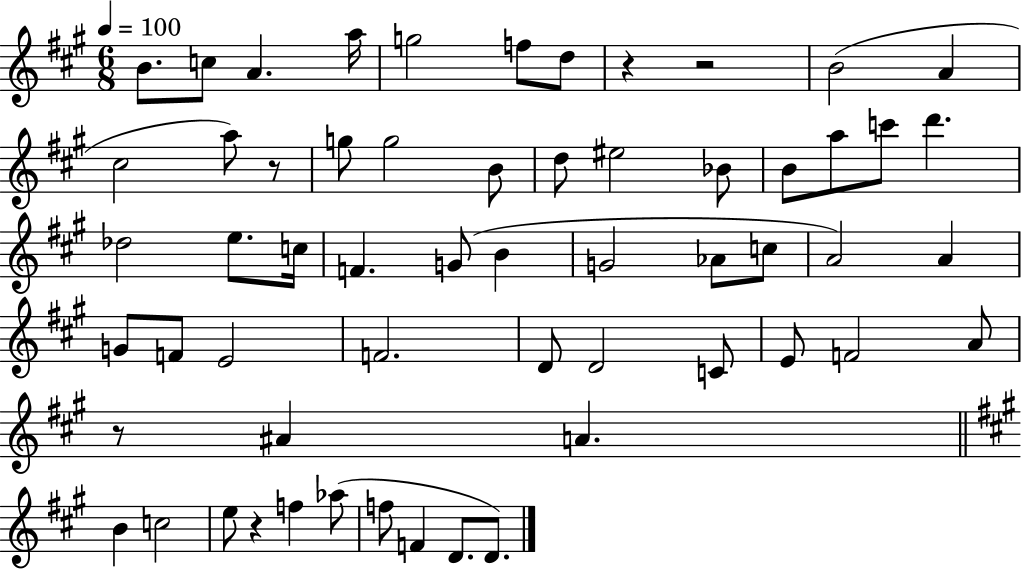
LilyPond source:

{
  \clef treble
  \numericTimeSignature
  \time 6/8
  \key a \major
  \tempo 4 = 100
  b'8. c''8 a'4. a''16 | g''2 f''8 d''8 | r4 r2 | b'2( a'4 | \break cis''2 a''8) r8 | g''8 g''2 b'8 | d''8 eis''2 bes'8 | b'8 a''8 c'''8 d'''4. | \break des''2 e''8. c''16 | f'4. g'8( b'4 | g'2 aes'8 c''8 | a'2) a'4 | \break g'8 f'8 e'2 | f'2. | d'8 d'2 c'8 | e'8 f'2 a'8 | \break r8 ais'4 a'4. | \bar "||" \break \key a \major b'4 c''2 | e''8 r4 f''4 aes''8( | f''8 f'4 d'8. d'8.) | \bar "|."
}